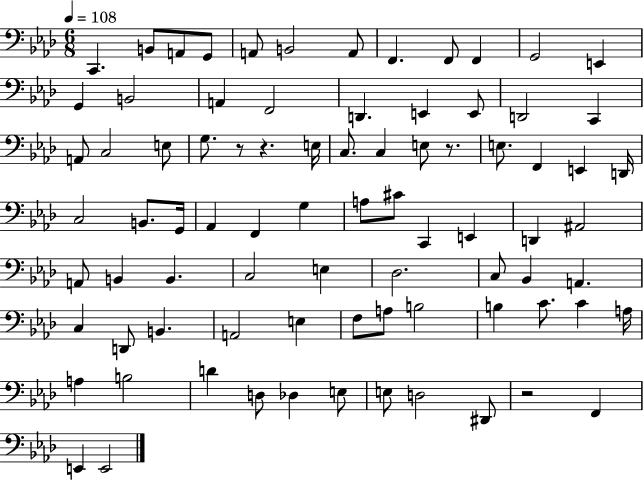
{
  \clef bass
  \numericTimeSignature
  \time 6/8
  \key aes \major
  \tempo 4 = 108
  c,4. b,8 a,8 g,8 | a,8 b,2 a,8 | f,4. f,8 f,4 | g,2 e,4 | \break g,4 b,2 | a,4 f,2 | d,4. e,4 e,8 | d,2 c,4 | \break a,8 c2 e8 | g8. r8 r4. e16 | c8. c4 e8 r8. | e8. f,4 e,4 d,16 | \break c2 b,8. g,16 | aes,4 f,4 g4 | a8 cis'8 c,4 e,4 | d,4 ais,2 | \break a,8 b,4 b,4. | c2 e4 | des2. | c8 bes,4 a,4. | \break c4 d,8 b,4. | a,2 e4 | f8 a8 b2 | b4 c'8. c'4 a16 | \break a4 b2 | d'4 d8 des4 e8 | e8 d2 dis,8 | r2 f,4 | \break e,4 e,2 | \bar "|."
}